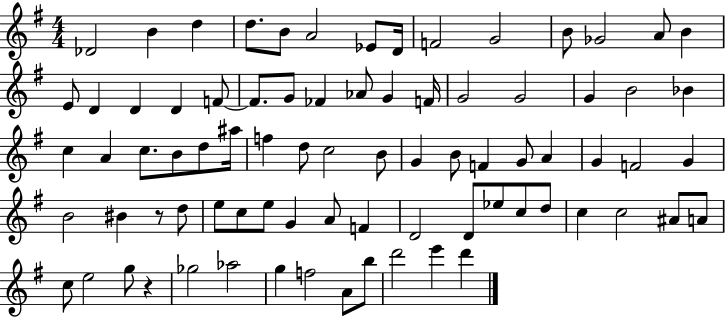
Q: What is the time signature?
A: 4/4